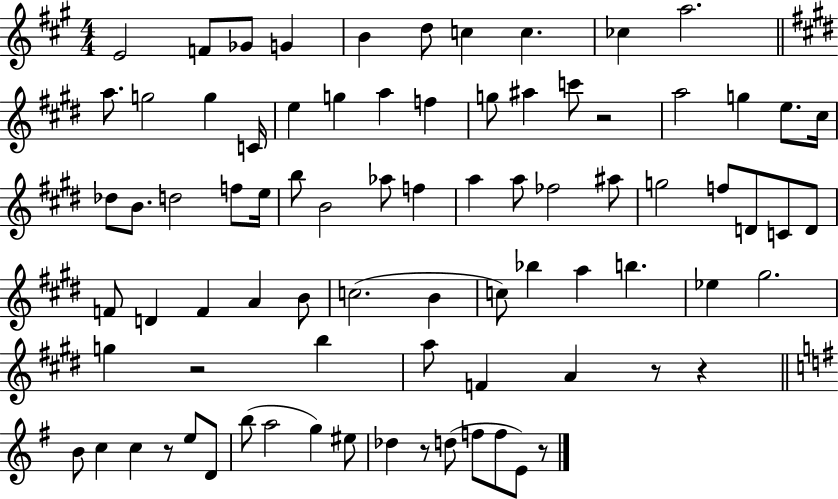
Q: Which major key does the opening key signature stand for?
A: A major